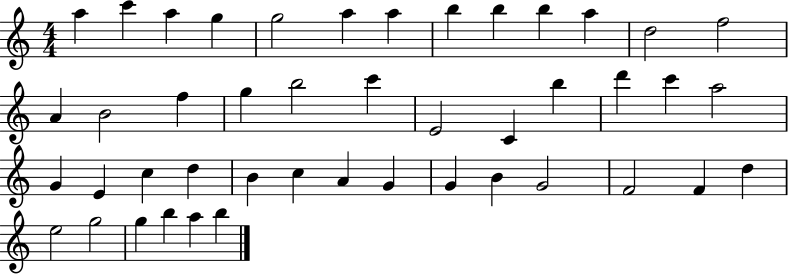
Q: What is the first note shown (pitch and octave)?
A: A5